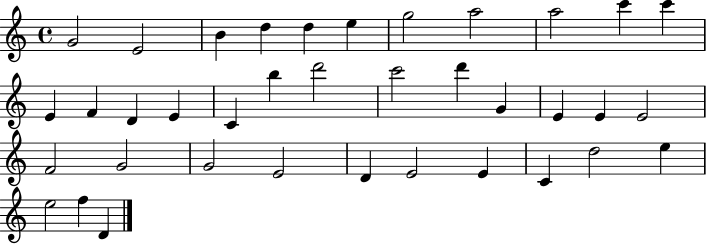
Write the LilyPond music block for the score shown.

{
  \clef treble
  \time 4/4
  \defaultTimeSignature
  \key c \major
  g'2 e'2 | b'4 d''4 d''4 e''4 | g''2 a''2 | a''2 c'''4 c'''4 | \break e'4 f'4 d'4 e'4 | c'4 b''4 d'''2 | c'''2 d'''4 g'4 | e'4 e'4 e'2 | \break f'2 g'2 | g'2 e'2 | d'4 e'2 e'4 | c'4 d''2 e''4 | \break e''2 f''4 d'4 | \bar "|."
}